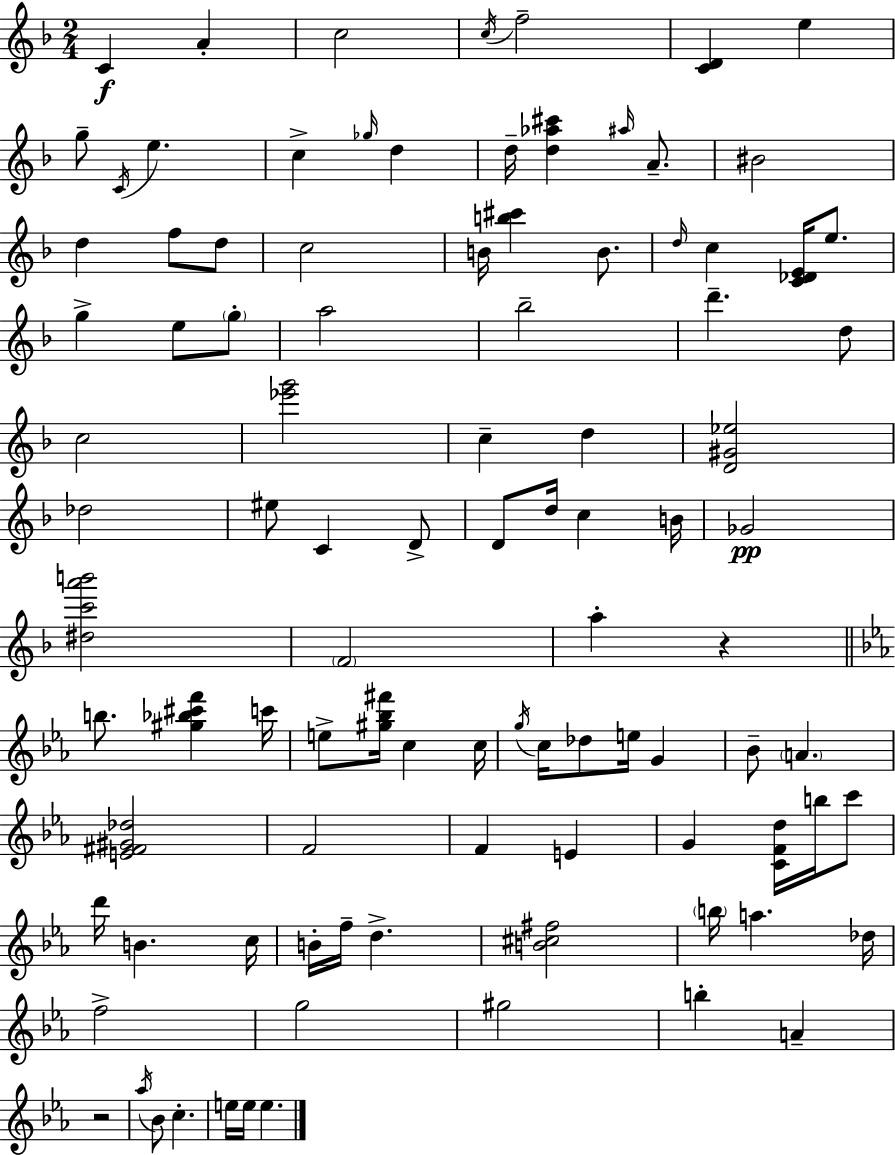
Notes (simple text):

C4/q A4/q C5/h {C5/s} F5/h [C4,D4]/q E5/q G5/e {C4/s} E5/q. C5/q {Gb5/s} D5/q D5/s [D5,Ab5,C#6]/q {A#5/s} A4/e. B#4/h D5/q F5/e D5/e C5/h B4/s [B5,C#6]/q B4/e. {D5/s} C5/q [C4,Db4,E4]/s E5/e. G5/q E5/e G5/e A5/h Bb5/h D6/q. D5/e C5/h [Eb6,G6]/h C5/q D5/q [D4,G#4,Eb5]/h Db5/h E#5/e C4/q D4/e D4/e D5/s C5/q B4/s Gb4/h [D#5,C6,A6,B6]/h F4/h A5/q R/q B5/e. [G#5,Bb5,C#6,F6]/q C6/s E5/e [G#5,Bb5,F#6]/s C5/q C5/s {G5/s} C5/s Db5/e E5/s G4/q Bb4/e A4/q. [E4,F#4,G#4,Db5]/h F4/h F4/q E4/q G4/q [C4,F4,D5]/s B5/s C6/e D6/s B4/q. C5/s B4/s F5/s D5/q. [B4,C#5,F#5]/h B5/s A5/q. Db5/s F5/h G5/h G#5/h B5/q A4/q R/h {Ab5/s} Bb4/e C5/q. E5/s E5/s E5/q.